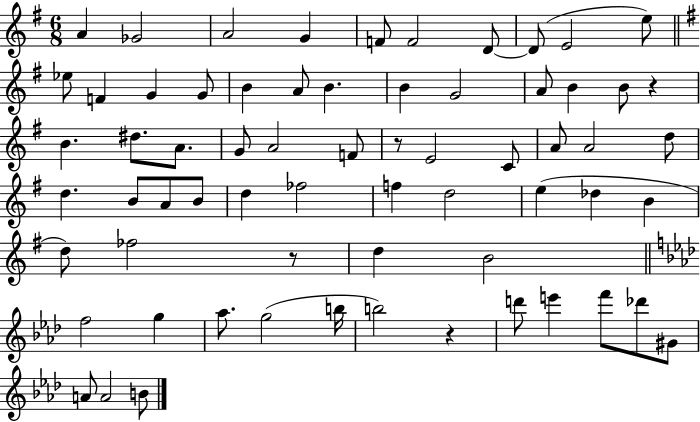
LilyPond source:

{
  \clef treble
  \numericTimeSignature
  \time 6/8
  \key g \major
  a'4 ges'2 | a'2 g'4 | f'8 f'2 d'8~ | d'8( e'2 e''8) | \break \bar "||" \break \key e \minor ees''8 f'4 g'4 g'8 | b'4 a'8 b'4. | b'4 g'2 | a'8 b'4 b'8 r4 | \break b'4. dis''8. a'8. | g'8 a'2 f'8 | r8 e'2 c'8 | a'8 a'2 d''8 | \break d''4. b'8 a'8 b'8 | d''4 fes''2 | f''4 d''2 | e''4( des''4 b'4 | \break d''8) fes''2 r8 | d''4 b'2 | \bar "||" \break \key aes \major f''2 g''4 | aes''8. g''2( b''16 | b''2) r4 | d'''8 e'''4 f'''8 des'''8 gis'8 | \break a'8 a'2 b'8 | \bar "|."
}